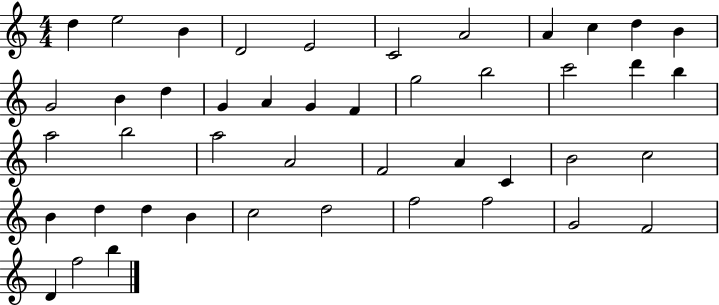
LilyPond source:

{
  \clef treble
  \numericTimeSignature
  \time 4/4
  \key c \major
  d''4 e''2 b'4 | d'2 e'2 | c'2 a'2 | a'4 c''4 d''4 b'4 | \break g'2 b'4 d''4 | g'4 a'4 g'4 f'4 | g''2 b''2 | c'''2 d'''4 b''4 | \break a''2 b''2 | a''2 a'2 | f'2 a'4 c'4 | b'2 c''2 | \break b'4 d''4 d''4 b'4 | c''2 d''2 | f''2 f''2 | g'2 f'2 | \break d'4 f''2 b''4 | \bar "|."
}